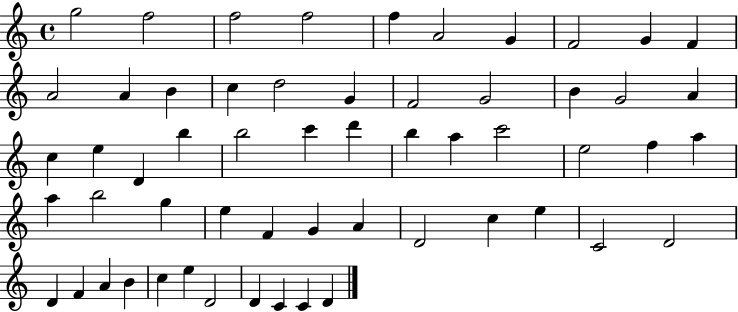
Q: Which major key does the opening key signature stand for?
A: C major